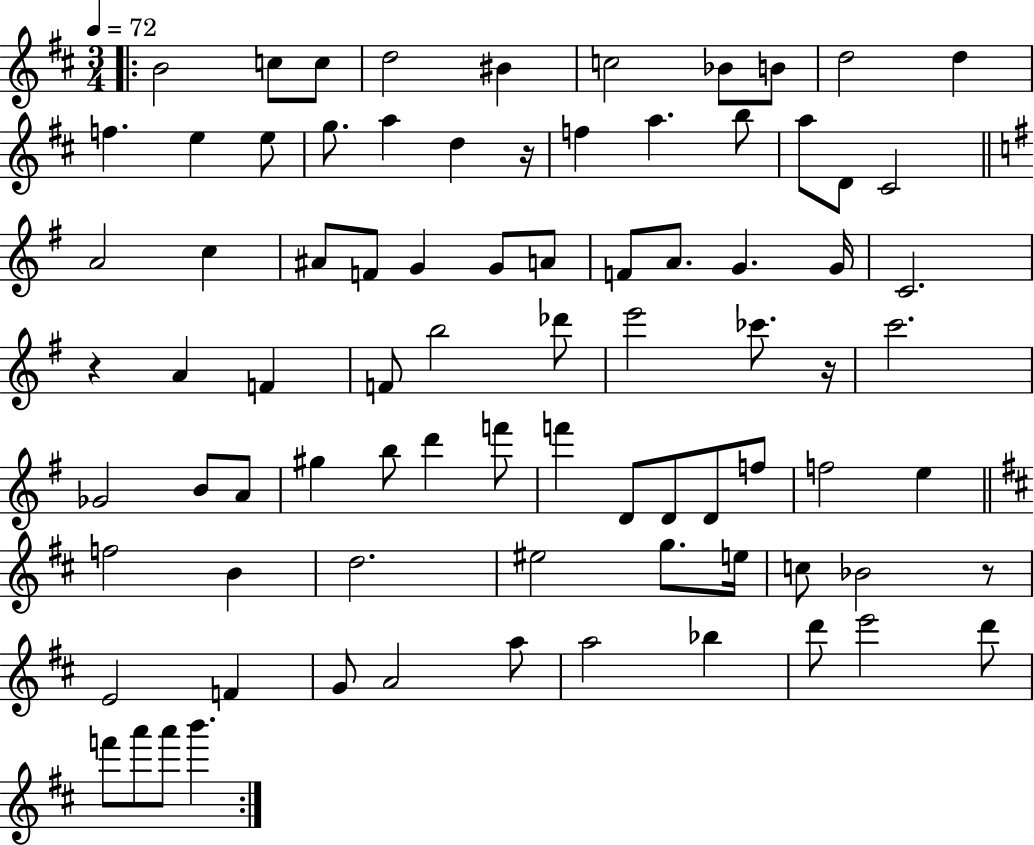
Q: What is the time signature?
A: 3/4